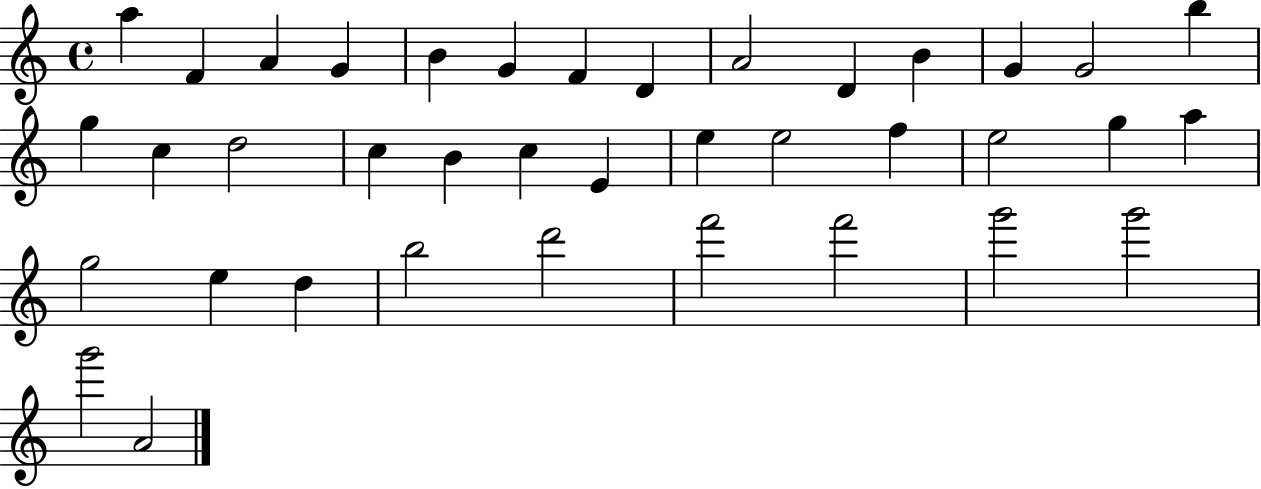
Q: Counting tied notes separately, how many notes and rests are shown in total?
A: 38